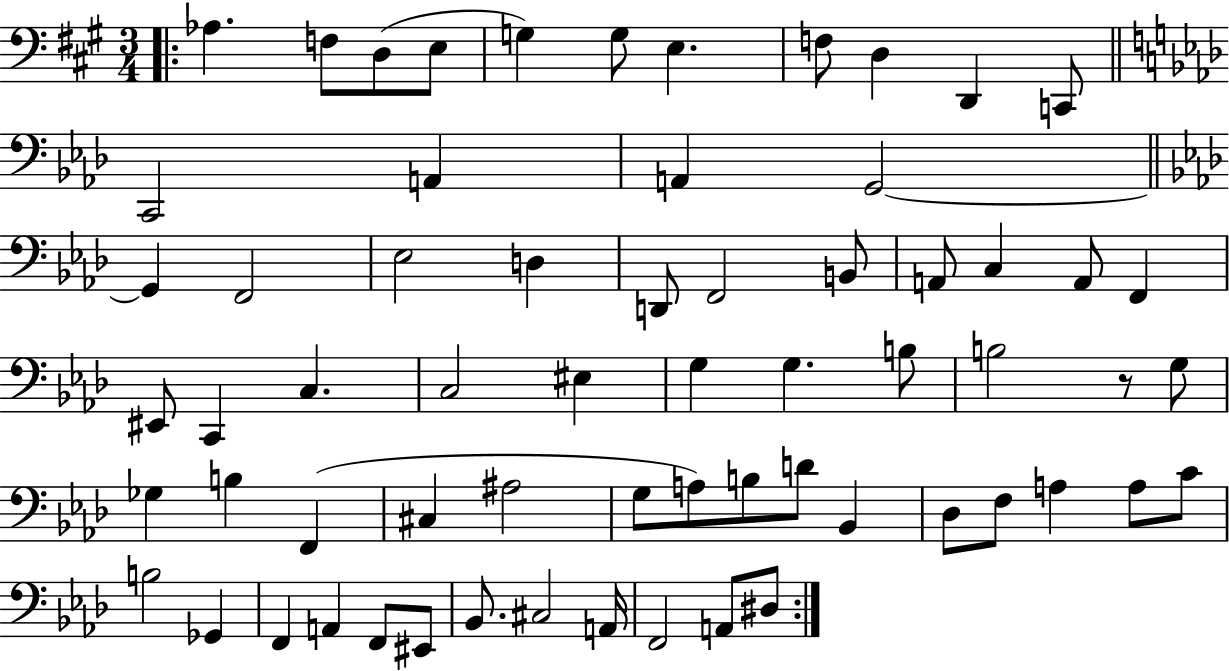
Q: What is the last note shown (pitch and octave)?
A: D#3